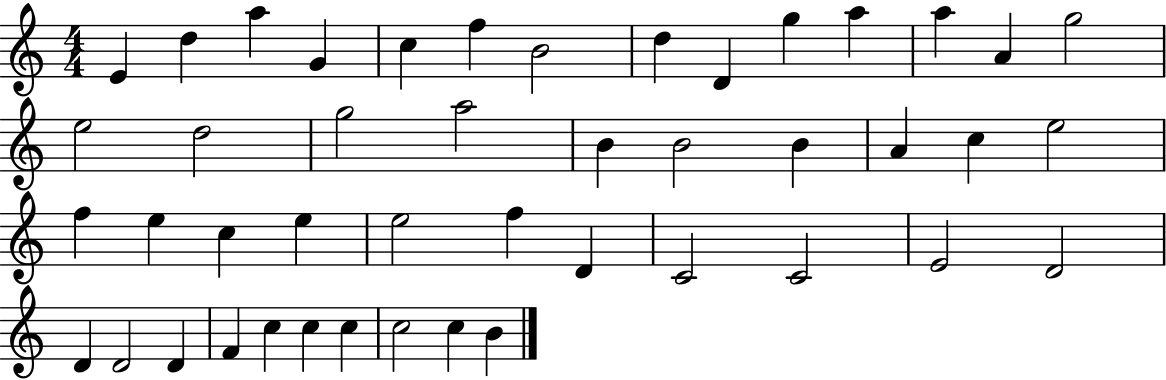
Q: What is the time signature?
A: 4/4